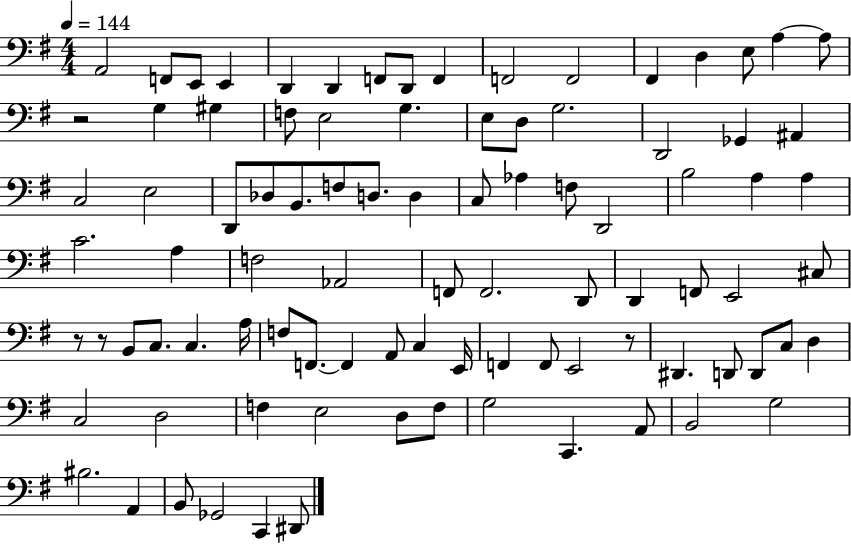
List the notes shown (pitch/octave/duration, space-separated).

A2/h F2/e E2/e E2/q D2/q D2/q F2/e D2/e F2/q F2/h F2/h F#2/q D3/q E3/e A3/q A3/e R/h G3/q G#3/q F3/e E3/h G3/q. E3/e D3/e G3/h. D2/h Gb2/q A#2/q C3/h E3/h D2/e Db3/e B2/e. F3/e D3/e. D3/q C3/e Ab3/q F3/e D2/h B3/h A3/q A3/q C4/h. A3/q F3/h Ab2/h F2/e F2/h. D2/e D2/q F2/e E2/h C#3/e R/e R/e B2/e C3/e. C3/q. A3/s F3/e F2/e. F2/q A2/e C3/q E2/s F2/q F2/e E2/h R/e D#2/q. D2/e D2/e C3/e D3/q C3/h D3/h F3/q E3/h D3/e F3/e G3/h C2/q. A2/e B2/h G3/h B#3/h. A2/q B2/e Gb2/h C2/q D#2/e